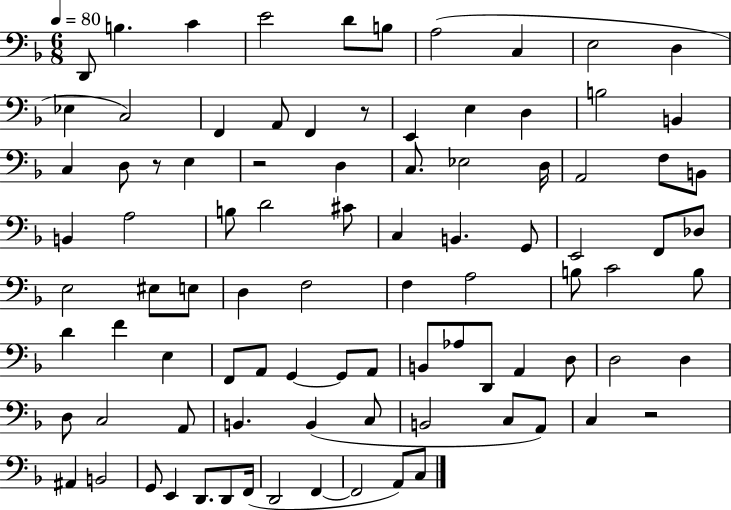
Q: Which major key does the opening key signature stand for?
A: F major